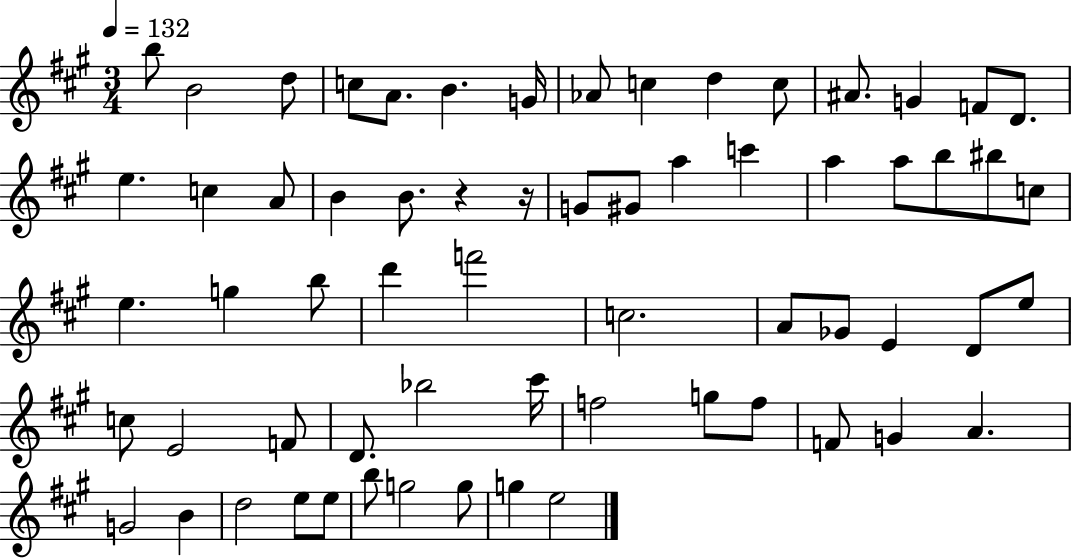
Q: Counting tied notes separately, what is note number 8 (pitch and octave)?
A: Ab4